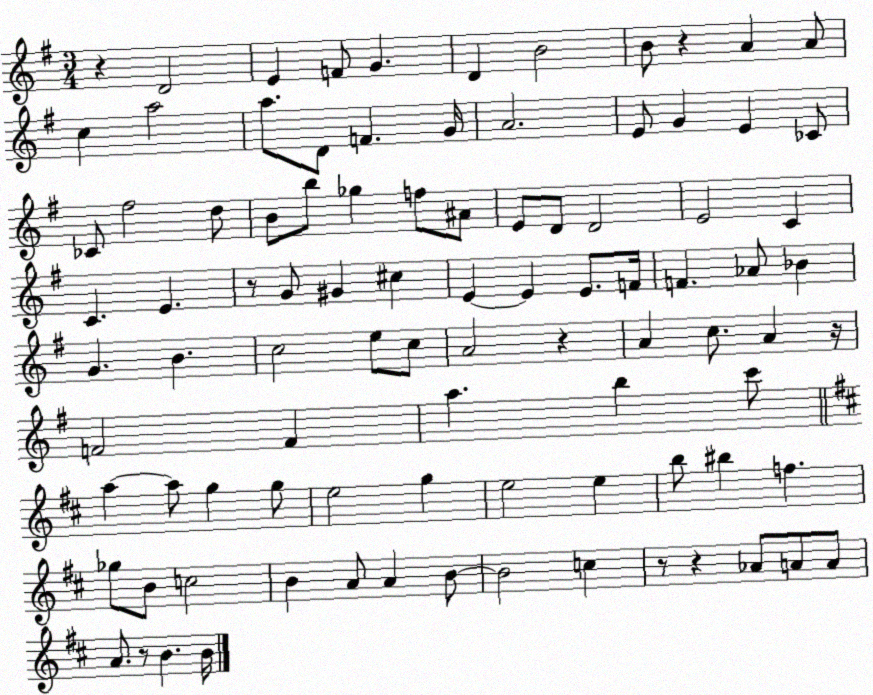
X:1
T:
M:3/4
L:1/8
K:G
z2 D4 | E2 =F G3 | D2 B4 | B z2 A2 A |
c2 a4 | a3/2 D =F3 G/2 | A6 | E G2 E2 _C |
_C f4 d | B b _g2 =f ^A | E D D4 | E4 C2 |
C3 E3 | z G ^G2 ^c2 | E2- E2 E3/2 =F/2 | =F3 _A _B2 |
G3 B3 | c4 e c | A4 z2 | A2 c3/2 A2 z/2 |
=F4 =F2 | a3 b2 c' ||
K:D
a2- a g2 g | e4 g2 | e4 e2 | b ^b2 =f3 |
_g B =c4 | B2 A A2 B- | B4 =c2 | z z2 _A =A =A |
A3/2 z B3 B/2 |]